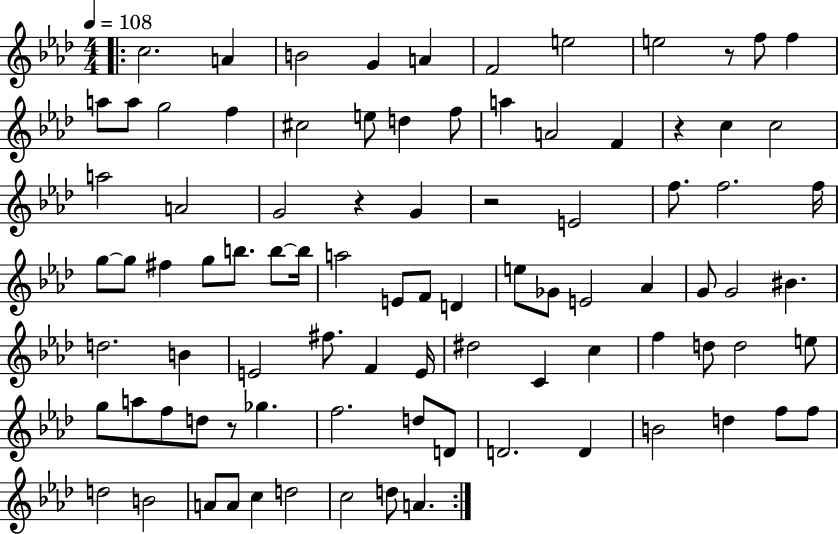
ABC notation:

X:1
T:
M:4/4
L:1/8
Q:1/4=108
K:Ab
|: c6 =A2 | =B4 G2 =A2 | F4 =e4 | =e4 z f f2 |
=a =a g4 f2 | ^c4 =e =d2 f | =a2 =A4 F2 | z2 c2 c4 |
=a4 =A4 | G4 z2 G2 | z4 =E4 | f3/2 f6 f/2 |
g- g ^f2 g =b3/2 =b- =b/2 | =a4 =E F =D2 | =e _G =E4 A2 | G G4 ^B3 |
=d6 =B2 | =E4 ^f3/2 =F2 =E/2 | ^d4 C2 c2 | f2 =d =d4 =e |
g =a f =d z _g3 | f6 =d =D | =D6 =D2 | =B4 =d2 f f |
=d4 =B4 | =A =A c2 =d4 | c4 =d =A3 :|